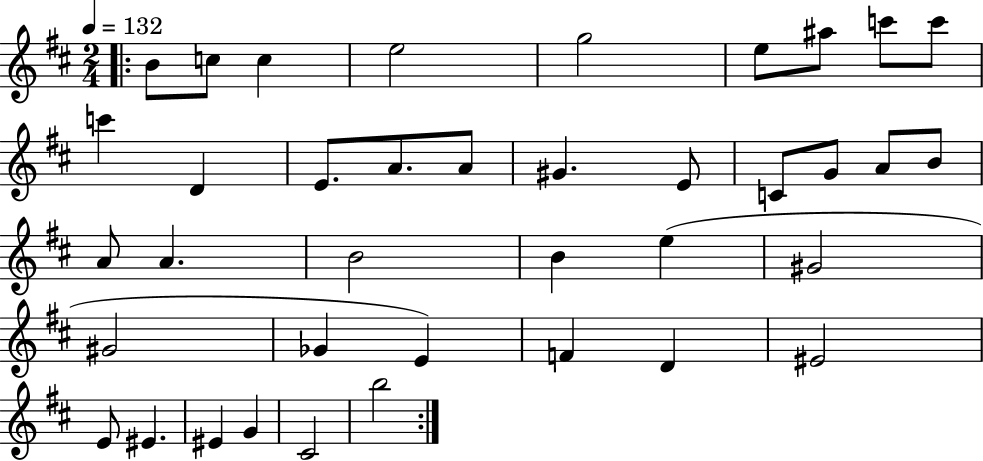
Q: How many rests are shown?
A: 0